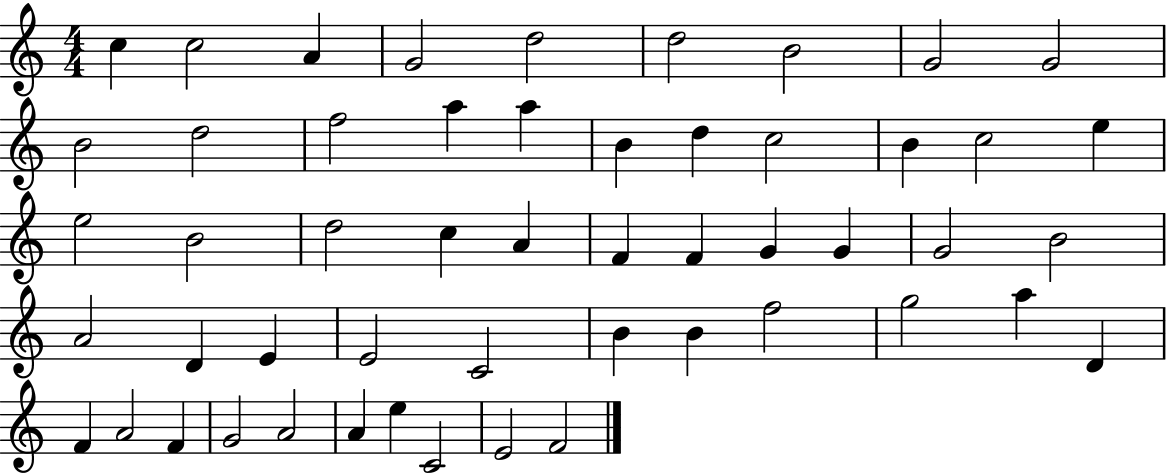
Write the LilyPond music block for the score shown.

{
  \clef treble
  \numericTimeSignature
  \time 4/4
  \key c \major
  c''4 c''2 a'4 | g'2 d''2 | d''2 b'2 | g'2 g'2 | \break b'2 d''2 | f''2 a''4 a''4 | b'4 d''4 c''2 | b'4 c''2 e''4 | \break e''2 b'2 | d''2 c''4 a'4 | f'4 f'4 g'4 g'4 | g'2 b'2 | \break a'2 d'4 e'4 | e'2 c'2 | b'4 b'4 f''2 | g''2 a''4 d'4 | \break f'4 a'2 f'4 | g'2 a'2 | a'4 e''4 c'2 | e'2 f'2 | \break \bar "|."
}